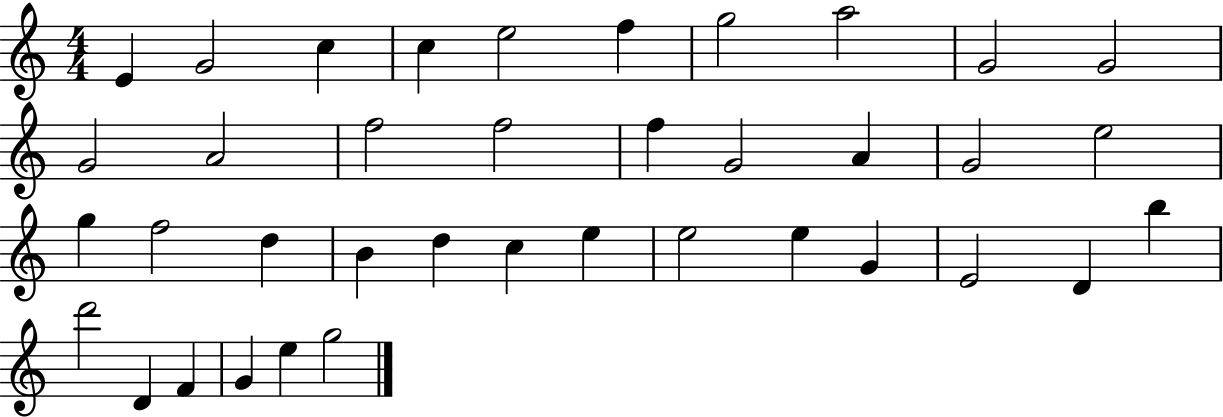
E4/q G4/h C5/q C5/q E5/h F5/q G5/h A5/h G4/h G4/h G4/h A4/h F5/h F5/h F5/q G4/h A4/q G4/h E5/h G5/q F5/h D5/q B4/q D5/q C5/q E5/q E5/h E5/q G4/q E4/h D4/q B5/q D6/h D4/q F4/q G4/q E5/q G5/h